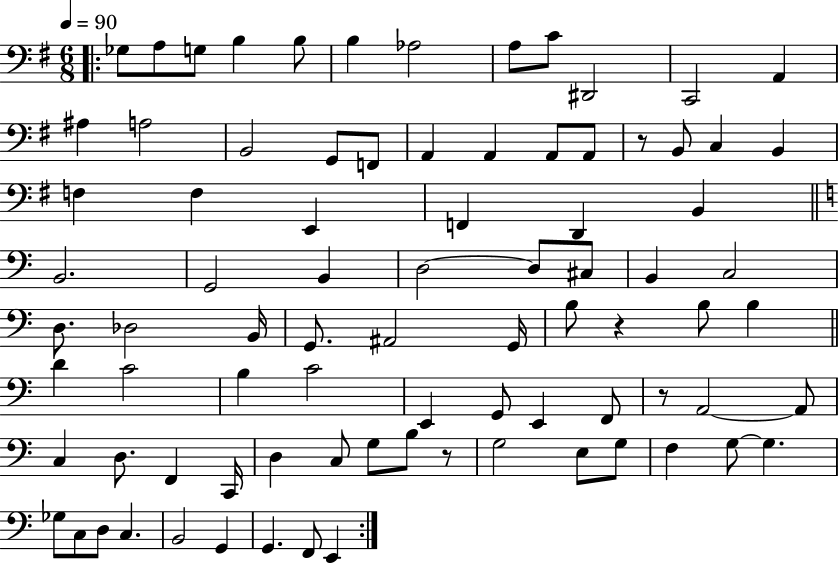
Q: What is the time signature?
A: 6/8